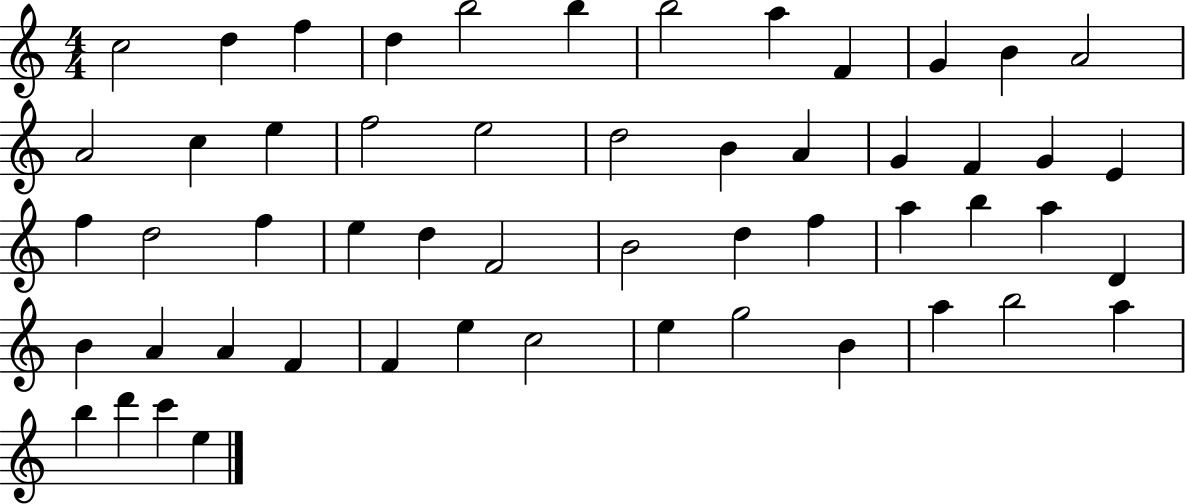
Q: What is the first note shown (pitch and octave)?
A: C5